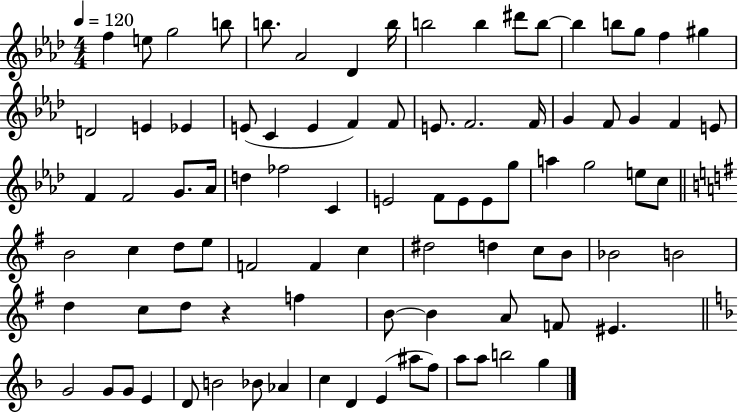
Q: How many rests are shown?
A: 1